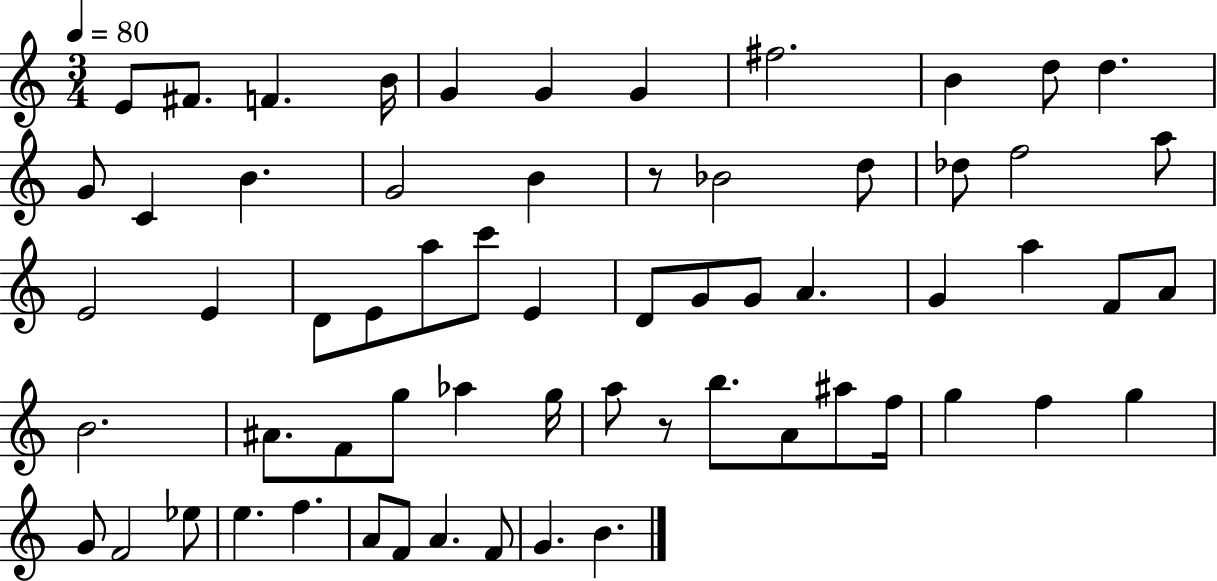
X:1
T:
M:3/4
L:1/8
Q:1/4=80
K:C
E ^F3/2 =F3 B/2 | G2 G2 G2 | ^f6 | B2 d d3 |
G C2 B3 | G4 B2 | z _B4 d | _d f4 a |
E4 E2 | D E a c' E2 | D G G A3 | G2 a2 F A |
B6 | ^A3/2 F g _a2 g/2 | a z b3/2 A ^a f/2 | g2 f2 g2 |
G F4 _e | e3 f3 | A F A3 F | G3 B3 |]